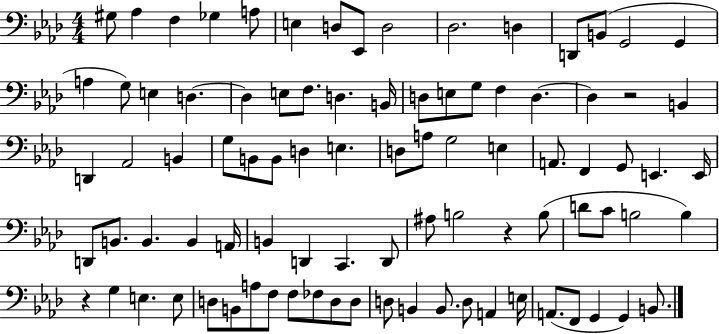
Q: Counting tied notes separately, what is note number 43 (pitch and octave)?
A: E3